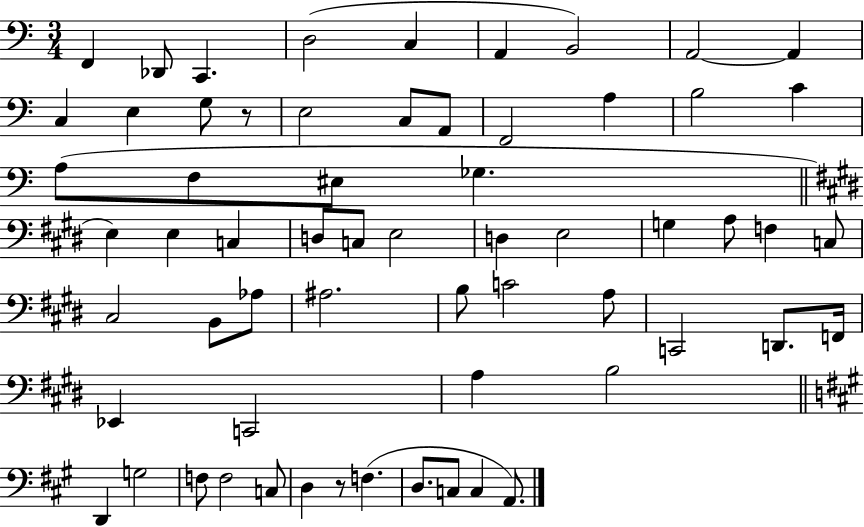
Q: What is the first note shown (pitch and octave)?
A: F2